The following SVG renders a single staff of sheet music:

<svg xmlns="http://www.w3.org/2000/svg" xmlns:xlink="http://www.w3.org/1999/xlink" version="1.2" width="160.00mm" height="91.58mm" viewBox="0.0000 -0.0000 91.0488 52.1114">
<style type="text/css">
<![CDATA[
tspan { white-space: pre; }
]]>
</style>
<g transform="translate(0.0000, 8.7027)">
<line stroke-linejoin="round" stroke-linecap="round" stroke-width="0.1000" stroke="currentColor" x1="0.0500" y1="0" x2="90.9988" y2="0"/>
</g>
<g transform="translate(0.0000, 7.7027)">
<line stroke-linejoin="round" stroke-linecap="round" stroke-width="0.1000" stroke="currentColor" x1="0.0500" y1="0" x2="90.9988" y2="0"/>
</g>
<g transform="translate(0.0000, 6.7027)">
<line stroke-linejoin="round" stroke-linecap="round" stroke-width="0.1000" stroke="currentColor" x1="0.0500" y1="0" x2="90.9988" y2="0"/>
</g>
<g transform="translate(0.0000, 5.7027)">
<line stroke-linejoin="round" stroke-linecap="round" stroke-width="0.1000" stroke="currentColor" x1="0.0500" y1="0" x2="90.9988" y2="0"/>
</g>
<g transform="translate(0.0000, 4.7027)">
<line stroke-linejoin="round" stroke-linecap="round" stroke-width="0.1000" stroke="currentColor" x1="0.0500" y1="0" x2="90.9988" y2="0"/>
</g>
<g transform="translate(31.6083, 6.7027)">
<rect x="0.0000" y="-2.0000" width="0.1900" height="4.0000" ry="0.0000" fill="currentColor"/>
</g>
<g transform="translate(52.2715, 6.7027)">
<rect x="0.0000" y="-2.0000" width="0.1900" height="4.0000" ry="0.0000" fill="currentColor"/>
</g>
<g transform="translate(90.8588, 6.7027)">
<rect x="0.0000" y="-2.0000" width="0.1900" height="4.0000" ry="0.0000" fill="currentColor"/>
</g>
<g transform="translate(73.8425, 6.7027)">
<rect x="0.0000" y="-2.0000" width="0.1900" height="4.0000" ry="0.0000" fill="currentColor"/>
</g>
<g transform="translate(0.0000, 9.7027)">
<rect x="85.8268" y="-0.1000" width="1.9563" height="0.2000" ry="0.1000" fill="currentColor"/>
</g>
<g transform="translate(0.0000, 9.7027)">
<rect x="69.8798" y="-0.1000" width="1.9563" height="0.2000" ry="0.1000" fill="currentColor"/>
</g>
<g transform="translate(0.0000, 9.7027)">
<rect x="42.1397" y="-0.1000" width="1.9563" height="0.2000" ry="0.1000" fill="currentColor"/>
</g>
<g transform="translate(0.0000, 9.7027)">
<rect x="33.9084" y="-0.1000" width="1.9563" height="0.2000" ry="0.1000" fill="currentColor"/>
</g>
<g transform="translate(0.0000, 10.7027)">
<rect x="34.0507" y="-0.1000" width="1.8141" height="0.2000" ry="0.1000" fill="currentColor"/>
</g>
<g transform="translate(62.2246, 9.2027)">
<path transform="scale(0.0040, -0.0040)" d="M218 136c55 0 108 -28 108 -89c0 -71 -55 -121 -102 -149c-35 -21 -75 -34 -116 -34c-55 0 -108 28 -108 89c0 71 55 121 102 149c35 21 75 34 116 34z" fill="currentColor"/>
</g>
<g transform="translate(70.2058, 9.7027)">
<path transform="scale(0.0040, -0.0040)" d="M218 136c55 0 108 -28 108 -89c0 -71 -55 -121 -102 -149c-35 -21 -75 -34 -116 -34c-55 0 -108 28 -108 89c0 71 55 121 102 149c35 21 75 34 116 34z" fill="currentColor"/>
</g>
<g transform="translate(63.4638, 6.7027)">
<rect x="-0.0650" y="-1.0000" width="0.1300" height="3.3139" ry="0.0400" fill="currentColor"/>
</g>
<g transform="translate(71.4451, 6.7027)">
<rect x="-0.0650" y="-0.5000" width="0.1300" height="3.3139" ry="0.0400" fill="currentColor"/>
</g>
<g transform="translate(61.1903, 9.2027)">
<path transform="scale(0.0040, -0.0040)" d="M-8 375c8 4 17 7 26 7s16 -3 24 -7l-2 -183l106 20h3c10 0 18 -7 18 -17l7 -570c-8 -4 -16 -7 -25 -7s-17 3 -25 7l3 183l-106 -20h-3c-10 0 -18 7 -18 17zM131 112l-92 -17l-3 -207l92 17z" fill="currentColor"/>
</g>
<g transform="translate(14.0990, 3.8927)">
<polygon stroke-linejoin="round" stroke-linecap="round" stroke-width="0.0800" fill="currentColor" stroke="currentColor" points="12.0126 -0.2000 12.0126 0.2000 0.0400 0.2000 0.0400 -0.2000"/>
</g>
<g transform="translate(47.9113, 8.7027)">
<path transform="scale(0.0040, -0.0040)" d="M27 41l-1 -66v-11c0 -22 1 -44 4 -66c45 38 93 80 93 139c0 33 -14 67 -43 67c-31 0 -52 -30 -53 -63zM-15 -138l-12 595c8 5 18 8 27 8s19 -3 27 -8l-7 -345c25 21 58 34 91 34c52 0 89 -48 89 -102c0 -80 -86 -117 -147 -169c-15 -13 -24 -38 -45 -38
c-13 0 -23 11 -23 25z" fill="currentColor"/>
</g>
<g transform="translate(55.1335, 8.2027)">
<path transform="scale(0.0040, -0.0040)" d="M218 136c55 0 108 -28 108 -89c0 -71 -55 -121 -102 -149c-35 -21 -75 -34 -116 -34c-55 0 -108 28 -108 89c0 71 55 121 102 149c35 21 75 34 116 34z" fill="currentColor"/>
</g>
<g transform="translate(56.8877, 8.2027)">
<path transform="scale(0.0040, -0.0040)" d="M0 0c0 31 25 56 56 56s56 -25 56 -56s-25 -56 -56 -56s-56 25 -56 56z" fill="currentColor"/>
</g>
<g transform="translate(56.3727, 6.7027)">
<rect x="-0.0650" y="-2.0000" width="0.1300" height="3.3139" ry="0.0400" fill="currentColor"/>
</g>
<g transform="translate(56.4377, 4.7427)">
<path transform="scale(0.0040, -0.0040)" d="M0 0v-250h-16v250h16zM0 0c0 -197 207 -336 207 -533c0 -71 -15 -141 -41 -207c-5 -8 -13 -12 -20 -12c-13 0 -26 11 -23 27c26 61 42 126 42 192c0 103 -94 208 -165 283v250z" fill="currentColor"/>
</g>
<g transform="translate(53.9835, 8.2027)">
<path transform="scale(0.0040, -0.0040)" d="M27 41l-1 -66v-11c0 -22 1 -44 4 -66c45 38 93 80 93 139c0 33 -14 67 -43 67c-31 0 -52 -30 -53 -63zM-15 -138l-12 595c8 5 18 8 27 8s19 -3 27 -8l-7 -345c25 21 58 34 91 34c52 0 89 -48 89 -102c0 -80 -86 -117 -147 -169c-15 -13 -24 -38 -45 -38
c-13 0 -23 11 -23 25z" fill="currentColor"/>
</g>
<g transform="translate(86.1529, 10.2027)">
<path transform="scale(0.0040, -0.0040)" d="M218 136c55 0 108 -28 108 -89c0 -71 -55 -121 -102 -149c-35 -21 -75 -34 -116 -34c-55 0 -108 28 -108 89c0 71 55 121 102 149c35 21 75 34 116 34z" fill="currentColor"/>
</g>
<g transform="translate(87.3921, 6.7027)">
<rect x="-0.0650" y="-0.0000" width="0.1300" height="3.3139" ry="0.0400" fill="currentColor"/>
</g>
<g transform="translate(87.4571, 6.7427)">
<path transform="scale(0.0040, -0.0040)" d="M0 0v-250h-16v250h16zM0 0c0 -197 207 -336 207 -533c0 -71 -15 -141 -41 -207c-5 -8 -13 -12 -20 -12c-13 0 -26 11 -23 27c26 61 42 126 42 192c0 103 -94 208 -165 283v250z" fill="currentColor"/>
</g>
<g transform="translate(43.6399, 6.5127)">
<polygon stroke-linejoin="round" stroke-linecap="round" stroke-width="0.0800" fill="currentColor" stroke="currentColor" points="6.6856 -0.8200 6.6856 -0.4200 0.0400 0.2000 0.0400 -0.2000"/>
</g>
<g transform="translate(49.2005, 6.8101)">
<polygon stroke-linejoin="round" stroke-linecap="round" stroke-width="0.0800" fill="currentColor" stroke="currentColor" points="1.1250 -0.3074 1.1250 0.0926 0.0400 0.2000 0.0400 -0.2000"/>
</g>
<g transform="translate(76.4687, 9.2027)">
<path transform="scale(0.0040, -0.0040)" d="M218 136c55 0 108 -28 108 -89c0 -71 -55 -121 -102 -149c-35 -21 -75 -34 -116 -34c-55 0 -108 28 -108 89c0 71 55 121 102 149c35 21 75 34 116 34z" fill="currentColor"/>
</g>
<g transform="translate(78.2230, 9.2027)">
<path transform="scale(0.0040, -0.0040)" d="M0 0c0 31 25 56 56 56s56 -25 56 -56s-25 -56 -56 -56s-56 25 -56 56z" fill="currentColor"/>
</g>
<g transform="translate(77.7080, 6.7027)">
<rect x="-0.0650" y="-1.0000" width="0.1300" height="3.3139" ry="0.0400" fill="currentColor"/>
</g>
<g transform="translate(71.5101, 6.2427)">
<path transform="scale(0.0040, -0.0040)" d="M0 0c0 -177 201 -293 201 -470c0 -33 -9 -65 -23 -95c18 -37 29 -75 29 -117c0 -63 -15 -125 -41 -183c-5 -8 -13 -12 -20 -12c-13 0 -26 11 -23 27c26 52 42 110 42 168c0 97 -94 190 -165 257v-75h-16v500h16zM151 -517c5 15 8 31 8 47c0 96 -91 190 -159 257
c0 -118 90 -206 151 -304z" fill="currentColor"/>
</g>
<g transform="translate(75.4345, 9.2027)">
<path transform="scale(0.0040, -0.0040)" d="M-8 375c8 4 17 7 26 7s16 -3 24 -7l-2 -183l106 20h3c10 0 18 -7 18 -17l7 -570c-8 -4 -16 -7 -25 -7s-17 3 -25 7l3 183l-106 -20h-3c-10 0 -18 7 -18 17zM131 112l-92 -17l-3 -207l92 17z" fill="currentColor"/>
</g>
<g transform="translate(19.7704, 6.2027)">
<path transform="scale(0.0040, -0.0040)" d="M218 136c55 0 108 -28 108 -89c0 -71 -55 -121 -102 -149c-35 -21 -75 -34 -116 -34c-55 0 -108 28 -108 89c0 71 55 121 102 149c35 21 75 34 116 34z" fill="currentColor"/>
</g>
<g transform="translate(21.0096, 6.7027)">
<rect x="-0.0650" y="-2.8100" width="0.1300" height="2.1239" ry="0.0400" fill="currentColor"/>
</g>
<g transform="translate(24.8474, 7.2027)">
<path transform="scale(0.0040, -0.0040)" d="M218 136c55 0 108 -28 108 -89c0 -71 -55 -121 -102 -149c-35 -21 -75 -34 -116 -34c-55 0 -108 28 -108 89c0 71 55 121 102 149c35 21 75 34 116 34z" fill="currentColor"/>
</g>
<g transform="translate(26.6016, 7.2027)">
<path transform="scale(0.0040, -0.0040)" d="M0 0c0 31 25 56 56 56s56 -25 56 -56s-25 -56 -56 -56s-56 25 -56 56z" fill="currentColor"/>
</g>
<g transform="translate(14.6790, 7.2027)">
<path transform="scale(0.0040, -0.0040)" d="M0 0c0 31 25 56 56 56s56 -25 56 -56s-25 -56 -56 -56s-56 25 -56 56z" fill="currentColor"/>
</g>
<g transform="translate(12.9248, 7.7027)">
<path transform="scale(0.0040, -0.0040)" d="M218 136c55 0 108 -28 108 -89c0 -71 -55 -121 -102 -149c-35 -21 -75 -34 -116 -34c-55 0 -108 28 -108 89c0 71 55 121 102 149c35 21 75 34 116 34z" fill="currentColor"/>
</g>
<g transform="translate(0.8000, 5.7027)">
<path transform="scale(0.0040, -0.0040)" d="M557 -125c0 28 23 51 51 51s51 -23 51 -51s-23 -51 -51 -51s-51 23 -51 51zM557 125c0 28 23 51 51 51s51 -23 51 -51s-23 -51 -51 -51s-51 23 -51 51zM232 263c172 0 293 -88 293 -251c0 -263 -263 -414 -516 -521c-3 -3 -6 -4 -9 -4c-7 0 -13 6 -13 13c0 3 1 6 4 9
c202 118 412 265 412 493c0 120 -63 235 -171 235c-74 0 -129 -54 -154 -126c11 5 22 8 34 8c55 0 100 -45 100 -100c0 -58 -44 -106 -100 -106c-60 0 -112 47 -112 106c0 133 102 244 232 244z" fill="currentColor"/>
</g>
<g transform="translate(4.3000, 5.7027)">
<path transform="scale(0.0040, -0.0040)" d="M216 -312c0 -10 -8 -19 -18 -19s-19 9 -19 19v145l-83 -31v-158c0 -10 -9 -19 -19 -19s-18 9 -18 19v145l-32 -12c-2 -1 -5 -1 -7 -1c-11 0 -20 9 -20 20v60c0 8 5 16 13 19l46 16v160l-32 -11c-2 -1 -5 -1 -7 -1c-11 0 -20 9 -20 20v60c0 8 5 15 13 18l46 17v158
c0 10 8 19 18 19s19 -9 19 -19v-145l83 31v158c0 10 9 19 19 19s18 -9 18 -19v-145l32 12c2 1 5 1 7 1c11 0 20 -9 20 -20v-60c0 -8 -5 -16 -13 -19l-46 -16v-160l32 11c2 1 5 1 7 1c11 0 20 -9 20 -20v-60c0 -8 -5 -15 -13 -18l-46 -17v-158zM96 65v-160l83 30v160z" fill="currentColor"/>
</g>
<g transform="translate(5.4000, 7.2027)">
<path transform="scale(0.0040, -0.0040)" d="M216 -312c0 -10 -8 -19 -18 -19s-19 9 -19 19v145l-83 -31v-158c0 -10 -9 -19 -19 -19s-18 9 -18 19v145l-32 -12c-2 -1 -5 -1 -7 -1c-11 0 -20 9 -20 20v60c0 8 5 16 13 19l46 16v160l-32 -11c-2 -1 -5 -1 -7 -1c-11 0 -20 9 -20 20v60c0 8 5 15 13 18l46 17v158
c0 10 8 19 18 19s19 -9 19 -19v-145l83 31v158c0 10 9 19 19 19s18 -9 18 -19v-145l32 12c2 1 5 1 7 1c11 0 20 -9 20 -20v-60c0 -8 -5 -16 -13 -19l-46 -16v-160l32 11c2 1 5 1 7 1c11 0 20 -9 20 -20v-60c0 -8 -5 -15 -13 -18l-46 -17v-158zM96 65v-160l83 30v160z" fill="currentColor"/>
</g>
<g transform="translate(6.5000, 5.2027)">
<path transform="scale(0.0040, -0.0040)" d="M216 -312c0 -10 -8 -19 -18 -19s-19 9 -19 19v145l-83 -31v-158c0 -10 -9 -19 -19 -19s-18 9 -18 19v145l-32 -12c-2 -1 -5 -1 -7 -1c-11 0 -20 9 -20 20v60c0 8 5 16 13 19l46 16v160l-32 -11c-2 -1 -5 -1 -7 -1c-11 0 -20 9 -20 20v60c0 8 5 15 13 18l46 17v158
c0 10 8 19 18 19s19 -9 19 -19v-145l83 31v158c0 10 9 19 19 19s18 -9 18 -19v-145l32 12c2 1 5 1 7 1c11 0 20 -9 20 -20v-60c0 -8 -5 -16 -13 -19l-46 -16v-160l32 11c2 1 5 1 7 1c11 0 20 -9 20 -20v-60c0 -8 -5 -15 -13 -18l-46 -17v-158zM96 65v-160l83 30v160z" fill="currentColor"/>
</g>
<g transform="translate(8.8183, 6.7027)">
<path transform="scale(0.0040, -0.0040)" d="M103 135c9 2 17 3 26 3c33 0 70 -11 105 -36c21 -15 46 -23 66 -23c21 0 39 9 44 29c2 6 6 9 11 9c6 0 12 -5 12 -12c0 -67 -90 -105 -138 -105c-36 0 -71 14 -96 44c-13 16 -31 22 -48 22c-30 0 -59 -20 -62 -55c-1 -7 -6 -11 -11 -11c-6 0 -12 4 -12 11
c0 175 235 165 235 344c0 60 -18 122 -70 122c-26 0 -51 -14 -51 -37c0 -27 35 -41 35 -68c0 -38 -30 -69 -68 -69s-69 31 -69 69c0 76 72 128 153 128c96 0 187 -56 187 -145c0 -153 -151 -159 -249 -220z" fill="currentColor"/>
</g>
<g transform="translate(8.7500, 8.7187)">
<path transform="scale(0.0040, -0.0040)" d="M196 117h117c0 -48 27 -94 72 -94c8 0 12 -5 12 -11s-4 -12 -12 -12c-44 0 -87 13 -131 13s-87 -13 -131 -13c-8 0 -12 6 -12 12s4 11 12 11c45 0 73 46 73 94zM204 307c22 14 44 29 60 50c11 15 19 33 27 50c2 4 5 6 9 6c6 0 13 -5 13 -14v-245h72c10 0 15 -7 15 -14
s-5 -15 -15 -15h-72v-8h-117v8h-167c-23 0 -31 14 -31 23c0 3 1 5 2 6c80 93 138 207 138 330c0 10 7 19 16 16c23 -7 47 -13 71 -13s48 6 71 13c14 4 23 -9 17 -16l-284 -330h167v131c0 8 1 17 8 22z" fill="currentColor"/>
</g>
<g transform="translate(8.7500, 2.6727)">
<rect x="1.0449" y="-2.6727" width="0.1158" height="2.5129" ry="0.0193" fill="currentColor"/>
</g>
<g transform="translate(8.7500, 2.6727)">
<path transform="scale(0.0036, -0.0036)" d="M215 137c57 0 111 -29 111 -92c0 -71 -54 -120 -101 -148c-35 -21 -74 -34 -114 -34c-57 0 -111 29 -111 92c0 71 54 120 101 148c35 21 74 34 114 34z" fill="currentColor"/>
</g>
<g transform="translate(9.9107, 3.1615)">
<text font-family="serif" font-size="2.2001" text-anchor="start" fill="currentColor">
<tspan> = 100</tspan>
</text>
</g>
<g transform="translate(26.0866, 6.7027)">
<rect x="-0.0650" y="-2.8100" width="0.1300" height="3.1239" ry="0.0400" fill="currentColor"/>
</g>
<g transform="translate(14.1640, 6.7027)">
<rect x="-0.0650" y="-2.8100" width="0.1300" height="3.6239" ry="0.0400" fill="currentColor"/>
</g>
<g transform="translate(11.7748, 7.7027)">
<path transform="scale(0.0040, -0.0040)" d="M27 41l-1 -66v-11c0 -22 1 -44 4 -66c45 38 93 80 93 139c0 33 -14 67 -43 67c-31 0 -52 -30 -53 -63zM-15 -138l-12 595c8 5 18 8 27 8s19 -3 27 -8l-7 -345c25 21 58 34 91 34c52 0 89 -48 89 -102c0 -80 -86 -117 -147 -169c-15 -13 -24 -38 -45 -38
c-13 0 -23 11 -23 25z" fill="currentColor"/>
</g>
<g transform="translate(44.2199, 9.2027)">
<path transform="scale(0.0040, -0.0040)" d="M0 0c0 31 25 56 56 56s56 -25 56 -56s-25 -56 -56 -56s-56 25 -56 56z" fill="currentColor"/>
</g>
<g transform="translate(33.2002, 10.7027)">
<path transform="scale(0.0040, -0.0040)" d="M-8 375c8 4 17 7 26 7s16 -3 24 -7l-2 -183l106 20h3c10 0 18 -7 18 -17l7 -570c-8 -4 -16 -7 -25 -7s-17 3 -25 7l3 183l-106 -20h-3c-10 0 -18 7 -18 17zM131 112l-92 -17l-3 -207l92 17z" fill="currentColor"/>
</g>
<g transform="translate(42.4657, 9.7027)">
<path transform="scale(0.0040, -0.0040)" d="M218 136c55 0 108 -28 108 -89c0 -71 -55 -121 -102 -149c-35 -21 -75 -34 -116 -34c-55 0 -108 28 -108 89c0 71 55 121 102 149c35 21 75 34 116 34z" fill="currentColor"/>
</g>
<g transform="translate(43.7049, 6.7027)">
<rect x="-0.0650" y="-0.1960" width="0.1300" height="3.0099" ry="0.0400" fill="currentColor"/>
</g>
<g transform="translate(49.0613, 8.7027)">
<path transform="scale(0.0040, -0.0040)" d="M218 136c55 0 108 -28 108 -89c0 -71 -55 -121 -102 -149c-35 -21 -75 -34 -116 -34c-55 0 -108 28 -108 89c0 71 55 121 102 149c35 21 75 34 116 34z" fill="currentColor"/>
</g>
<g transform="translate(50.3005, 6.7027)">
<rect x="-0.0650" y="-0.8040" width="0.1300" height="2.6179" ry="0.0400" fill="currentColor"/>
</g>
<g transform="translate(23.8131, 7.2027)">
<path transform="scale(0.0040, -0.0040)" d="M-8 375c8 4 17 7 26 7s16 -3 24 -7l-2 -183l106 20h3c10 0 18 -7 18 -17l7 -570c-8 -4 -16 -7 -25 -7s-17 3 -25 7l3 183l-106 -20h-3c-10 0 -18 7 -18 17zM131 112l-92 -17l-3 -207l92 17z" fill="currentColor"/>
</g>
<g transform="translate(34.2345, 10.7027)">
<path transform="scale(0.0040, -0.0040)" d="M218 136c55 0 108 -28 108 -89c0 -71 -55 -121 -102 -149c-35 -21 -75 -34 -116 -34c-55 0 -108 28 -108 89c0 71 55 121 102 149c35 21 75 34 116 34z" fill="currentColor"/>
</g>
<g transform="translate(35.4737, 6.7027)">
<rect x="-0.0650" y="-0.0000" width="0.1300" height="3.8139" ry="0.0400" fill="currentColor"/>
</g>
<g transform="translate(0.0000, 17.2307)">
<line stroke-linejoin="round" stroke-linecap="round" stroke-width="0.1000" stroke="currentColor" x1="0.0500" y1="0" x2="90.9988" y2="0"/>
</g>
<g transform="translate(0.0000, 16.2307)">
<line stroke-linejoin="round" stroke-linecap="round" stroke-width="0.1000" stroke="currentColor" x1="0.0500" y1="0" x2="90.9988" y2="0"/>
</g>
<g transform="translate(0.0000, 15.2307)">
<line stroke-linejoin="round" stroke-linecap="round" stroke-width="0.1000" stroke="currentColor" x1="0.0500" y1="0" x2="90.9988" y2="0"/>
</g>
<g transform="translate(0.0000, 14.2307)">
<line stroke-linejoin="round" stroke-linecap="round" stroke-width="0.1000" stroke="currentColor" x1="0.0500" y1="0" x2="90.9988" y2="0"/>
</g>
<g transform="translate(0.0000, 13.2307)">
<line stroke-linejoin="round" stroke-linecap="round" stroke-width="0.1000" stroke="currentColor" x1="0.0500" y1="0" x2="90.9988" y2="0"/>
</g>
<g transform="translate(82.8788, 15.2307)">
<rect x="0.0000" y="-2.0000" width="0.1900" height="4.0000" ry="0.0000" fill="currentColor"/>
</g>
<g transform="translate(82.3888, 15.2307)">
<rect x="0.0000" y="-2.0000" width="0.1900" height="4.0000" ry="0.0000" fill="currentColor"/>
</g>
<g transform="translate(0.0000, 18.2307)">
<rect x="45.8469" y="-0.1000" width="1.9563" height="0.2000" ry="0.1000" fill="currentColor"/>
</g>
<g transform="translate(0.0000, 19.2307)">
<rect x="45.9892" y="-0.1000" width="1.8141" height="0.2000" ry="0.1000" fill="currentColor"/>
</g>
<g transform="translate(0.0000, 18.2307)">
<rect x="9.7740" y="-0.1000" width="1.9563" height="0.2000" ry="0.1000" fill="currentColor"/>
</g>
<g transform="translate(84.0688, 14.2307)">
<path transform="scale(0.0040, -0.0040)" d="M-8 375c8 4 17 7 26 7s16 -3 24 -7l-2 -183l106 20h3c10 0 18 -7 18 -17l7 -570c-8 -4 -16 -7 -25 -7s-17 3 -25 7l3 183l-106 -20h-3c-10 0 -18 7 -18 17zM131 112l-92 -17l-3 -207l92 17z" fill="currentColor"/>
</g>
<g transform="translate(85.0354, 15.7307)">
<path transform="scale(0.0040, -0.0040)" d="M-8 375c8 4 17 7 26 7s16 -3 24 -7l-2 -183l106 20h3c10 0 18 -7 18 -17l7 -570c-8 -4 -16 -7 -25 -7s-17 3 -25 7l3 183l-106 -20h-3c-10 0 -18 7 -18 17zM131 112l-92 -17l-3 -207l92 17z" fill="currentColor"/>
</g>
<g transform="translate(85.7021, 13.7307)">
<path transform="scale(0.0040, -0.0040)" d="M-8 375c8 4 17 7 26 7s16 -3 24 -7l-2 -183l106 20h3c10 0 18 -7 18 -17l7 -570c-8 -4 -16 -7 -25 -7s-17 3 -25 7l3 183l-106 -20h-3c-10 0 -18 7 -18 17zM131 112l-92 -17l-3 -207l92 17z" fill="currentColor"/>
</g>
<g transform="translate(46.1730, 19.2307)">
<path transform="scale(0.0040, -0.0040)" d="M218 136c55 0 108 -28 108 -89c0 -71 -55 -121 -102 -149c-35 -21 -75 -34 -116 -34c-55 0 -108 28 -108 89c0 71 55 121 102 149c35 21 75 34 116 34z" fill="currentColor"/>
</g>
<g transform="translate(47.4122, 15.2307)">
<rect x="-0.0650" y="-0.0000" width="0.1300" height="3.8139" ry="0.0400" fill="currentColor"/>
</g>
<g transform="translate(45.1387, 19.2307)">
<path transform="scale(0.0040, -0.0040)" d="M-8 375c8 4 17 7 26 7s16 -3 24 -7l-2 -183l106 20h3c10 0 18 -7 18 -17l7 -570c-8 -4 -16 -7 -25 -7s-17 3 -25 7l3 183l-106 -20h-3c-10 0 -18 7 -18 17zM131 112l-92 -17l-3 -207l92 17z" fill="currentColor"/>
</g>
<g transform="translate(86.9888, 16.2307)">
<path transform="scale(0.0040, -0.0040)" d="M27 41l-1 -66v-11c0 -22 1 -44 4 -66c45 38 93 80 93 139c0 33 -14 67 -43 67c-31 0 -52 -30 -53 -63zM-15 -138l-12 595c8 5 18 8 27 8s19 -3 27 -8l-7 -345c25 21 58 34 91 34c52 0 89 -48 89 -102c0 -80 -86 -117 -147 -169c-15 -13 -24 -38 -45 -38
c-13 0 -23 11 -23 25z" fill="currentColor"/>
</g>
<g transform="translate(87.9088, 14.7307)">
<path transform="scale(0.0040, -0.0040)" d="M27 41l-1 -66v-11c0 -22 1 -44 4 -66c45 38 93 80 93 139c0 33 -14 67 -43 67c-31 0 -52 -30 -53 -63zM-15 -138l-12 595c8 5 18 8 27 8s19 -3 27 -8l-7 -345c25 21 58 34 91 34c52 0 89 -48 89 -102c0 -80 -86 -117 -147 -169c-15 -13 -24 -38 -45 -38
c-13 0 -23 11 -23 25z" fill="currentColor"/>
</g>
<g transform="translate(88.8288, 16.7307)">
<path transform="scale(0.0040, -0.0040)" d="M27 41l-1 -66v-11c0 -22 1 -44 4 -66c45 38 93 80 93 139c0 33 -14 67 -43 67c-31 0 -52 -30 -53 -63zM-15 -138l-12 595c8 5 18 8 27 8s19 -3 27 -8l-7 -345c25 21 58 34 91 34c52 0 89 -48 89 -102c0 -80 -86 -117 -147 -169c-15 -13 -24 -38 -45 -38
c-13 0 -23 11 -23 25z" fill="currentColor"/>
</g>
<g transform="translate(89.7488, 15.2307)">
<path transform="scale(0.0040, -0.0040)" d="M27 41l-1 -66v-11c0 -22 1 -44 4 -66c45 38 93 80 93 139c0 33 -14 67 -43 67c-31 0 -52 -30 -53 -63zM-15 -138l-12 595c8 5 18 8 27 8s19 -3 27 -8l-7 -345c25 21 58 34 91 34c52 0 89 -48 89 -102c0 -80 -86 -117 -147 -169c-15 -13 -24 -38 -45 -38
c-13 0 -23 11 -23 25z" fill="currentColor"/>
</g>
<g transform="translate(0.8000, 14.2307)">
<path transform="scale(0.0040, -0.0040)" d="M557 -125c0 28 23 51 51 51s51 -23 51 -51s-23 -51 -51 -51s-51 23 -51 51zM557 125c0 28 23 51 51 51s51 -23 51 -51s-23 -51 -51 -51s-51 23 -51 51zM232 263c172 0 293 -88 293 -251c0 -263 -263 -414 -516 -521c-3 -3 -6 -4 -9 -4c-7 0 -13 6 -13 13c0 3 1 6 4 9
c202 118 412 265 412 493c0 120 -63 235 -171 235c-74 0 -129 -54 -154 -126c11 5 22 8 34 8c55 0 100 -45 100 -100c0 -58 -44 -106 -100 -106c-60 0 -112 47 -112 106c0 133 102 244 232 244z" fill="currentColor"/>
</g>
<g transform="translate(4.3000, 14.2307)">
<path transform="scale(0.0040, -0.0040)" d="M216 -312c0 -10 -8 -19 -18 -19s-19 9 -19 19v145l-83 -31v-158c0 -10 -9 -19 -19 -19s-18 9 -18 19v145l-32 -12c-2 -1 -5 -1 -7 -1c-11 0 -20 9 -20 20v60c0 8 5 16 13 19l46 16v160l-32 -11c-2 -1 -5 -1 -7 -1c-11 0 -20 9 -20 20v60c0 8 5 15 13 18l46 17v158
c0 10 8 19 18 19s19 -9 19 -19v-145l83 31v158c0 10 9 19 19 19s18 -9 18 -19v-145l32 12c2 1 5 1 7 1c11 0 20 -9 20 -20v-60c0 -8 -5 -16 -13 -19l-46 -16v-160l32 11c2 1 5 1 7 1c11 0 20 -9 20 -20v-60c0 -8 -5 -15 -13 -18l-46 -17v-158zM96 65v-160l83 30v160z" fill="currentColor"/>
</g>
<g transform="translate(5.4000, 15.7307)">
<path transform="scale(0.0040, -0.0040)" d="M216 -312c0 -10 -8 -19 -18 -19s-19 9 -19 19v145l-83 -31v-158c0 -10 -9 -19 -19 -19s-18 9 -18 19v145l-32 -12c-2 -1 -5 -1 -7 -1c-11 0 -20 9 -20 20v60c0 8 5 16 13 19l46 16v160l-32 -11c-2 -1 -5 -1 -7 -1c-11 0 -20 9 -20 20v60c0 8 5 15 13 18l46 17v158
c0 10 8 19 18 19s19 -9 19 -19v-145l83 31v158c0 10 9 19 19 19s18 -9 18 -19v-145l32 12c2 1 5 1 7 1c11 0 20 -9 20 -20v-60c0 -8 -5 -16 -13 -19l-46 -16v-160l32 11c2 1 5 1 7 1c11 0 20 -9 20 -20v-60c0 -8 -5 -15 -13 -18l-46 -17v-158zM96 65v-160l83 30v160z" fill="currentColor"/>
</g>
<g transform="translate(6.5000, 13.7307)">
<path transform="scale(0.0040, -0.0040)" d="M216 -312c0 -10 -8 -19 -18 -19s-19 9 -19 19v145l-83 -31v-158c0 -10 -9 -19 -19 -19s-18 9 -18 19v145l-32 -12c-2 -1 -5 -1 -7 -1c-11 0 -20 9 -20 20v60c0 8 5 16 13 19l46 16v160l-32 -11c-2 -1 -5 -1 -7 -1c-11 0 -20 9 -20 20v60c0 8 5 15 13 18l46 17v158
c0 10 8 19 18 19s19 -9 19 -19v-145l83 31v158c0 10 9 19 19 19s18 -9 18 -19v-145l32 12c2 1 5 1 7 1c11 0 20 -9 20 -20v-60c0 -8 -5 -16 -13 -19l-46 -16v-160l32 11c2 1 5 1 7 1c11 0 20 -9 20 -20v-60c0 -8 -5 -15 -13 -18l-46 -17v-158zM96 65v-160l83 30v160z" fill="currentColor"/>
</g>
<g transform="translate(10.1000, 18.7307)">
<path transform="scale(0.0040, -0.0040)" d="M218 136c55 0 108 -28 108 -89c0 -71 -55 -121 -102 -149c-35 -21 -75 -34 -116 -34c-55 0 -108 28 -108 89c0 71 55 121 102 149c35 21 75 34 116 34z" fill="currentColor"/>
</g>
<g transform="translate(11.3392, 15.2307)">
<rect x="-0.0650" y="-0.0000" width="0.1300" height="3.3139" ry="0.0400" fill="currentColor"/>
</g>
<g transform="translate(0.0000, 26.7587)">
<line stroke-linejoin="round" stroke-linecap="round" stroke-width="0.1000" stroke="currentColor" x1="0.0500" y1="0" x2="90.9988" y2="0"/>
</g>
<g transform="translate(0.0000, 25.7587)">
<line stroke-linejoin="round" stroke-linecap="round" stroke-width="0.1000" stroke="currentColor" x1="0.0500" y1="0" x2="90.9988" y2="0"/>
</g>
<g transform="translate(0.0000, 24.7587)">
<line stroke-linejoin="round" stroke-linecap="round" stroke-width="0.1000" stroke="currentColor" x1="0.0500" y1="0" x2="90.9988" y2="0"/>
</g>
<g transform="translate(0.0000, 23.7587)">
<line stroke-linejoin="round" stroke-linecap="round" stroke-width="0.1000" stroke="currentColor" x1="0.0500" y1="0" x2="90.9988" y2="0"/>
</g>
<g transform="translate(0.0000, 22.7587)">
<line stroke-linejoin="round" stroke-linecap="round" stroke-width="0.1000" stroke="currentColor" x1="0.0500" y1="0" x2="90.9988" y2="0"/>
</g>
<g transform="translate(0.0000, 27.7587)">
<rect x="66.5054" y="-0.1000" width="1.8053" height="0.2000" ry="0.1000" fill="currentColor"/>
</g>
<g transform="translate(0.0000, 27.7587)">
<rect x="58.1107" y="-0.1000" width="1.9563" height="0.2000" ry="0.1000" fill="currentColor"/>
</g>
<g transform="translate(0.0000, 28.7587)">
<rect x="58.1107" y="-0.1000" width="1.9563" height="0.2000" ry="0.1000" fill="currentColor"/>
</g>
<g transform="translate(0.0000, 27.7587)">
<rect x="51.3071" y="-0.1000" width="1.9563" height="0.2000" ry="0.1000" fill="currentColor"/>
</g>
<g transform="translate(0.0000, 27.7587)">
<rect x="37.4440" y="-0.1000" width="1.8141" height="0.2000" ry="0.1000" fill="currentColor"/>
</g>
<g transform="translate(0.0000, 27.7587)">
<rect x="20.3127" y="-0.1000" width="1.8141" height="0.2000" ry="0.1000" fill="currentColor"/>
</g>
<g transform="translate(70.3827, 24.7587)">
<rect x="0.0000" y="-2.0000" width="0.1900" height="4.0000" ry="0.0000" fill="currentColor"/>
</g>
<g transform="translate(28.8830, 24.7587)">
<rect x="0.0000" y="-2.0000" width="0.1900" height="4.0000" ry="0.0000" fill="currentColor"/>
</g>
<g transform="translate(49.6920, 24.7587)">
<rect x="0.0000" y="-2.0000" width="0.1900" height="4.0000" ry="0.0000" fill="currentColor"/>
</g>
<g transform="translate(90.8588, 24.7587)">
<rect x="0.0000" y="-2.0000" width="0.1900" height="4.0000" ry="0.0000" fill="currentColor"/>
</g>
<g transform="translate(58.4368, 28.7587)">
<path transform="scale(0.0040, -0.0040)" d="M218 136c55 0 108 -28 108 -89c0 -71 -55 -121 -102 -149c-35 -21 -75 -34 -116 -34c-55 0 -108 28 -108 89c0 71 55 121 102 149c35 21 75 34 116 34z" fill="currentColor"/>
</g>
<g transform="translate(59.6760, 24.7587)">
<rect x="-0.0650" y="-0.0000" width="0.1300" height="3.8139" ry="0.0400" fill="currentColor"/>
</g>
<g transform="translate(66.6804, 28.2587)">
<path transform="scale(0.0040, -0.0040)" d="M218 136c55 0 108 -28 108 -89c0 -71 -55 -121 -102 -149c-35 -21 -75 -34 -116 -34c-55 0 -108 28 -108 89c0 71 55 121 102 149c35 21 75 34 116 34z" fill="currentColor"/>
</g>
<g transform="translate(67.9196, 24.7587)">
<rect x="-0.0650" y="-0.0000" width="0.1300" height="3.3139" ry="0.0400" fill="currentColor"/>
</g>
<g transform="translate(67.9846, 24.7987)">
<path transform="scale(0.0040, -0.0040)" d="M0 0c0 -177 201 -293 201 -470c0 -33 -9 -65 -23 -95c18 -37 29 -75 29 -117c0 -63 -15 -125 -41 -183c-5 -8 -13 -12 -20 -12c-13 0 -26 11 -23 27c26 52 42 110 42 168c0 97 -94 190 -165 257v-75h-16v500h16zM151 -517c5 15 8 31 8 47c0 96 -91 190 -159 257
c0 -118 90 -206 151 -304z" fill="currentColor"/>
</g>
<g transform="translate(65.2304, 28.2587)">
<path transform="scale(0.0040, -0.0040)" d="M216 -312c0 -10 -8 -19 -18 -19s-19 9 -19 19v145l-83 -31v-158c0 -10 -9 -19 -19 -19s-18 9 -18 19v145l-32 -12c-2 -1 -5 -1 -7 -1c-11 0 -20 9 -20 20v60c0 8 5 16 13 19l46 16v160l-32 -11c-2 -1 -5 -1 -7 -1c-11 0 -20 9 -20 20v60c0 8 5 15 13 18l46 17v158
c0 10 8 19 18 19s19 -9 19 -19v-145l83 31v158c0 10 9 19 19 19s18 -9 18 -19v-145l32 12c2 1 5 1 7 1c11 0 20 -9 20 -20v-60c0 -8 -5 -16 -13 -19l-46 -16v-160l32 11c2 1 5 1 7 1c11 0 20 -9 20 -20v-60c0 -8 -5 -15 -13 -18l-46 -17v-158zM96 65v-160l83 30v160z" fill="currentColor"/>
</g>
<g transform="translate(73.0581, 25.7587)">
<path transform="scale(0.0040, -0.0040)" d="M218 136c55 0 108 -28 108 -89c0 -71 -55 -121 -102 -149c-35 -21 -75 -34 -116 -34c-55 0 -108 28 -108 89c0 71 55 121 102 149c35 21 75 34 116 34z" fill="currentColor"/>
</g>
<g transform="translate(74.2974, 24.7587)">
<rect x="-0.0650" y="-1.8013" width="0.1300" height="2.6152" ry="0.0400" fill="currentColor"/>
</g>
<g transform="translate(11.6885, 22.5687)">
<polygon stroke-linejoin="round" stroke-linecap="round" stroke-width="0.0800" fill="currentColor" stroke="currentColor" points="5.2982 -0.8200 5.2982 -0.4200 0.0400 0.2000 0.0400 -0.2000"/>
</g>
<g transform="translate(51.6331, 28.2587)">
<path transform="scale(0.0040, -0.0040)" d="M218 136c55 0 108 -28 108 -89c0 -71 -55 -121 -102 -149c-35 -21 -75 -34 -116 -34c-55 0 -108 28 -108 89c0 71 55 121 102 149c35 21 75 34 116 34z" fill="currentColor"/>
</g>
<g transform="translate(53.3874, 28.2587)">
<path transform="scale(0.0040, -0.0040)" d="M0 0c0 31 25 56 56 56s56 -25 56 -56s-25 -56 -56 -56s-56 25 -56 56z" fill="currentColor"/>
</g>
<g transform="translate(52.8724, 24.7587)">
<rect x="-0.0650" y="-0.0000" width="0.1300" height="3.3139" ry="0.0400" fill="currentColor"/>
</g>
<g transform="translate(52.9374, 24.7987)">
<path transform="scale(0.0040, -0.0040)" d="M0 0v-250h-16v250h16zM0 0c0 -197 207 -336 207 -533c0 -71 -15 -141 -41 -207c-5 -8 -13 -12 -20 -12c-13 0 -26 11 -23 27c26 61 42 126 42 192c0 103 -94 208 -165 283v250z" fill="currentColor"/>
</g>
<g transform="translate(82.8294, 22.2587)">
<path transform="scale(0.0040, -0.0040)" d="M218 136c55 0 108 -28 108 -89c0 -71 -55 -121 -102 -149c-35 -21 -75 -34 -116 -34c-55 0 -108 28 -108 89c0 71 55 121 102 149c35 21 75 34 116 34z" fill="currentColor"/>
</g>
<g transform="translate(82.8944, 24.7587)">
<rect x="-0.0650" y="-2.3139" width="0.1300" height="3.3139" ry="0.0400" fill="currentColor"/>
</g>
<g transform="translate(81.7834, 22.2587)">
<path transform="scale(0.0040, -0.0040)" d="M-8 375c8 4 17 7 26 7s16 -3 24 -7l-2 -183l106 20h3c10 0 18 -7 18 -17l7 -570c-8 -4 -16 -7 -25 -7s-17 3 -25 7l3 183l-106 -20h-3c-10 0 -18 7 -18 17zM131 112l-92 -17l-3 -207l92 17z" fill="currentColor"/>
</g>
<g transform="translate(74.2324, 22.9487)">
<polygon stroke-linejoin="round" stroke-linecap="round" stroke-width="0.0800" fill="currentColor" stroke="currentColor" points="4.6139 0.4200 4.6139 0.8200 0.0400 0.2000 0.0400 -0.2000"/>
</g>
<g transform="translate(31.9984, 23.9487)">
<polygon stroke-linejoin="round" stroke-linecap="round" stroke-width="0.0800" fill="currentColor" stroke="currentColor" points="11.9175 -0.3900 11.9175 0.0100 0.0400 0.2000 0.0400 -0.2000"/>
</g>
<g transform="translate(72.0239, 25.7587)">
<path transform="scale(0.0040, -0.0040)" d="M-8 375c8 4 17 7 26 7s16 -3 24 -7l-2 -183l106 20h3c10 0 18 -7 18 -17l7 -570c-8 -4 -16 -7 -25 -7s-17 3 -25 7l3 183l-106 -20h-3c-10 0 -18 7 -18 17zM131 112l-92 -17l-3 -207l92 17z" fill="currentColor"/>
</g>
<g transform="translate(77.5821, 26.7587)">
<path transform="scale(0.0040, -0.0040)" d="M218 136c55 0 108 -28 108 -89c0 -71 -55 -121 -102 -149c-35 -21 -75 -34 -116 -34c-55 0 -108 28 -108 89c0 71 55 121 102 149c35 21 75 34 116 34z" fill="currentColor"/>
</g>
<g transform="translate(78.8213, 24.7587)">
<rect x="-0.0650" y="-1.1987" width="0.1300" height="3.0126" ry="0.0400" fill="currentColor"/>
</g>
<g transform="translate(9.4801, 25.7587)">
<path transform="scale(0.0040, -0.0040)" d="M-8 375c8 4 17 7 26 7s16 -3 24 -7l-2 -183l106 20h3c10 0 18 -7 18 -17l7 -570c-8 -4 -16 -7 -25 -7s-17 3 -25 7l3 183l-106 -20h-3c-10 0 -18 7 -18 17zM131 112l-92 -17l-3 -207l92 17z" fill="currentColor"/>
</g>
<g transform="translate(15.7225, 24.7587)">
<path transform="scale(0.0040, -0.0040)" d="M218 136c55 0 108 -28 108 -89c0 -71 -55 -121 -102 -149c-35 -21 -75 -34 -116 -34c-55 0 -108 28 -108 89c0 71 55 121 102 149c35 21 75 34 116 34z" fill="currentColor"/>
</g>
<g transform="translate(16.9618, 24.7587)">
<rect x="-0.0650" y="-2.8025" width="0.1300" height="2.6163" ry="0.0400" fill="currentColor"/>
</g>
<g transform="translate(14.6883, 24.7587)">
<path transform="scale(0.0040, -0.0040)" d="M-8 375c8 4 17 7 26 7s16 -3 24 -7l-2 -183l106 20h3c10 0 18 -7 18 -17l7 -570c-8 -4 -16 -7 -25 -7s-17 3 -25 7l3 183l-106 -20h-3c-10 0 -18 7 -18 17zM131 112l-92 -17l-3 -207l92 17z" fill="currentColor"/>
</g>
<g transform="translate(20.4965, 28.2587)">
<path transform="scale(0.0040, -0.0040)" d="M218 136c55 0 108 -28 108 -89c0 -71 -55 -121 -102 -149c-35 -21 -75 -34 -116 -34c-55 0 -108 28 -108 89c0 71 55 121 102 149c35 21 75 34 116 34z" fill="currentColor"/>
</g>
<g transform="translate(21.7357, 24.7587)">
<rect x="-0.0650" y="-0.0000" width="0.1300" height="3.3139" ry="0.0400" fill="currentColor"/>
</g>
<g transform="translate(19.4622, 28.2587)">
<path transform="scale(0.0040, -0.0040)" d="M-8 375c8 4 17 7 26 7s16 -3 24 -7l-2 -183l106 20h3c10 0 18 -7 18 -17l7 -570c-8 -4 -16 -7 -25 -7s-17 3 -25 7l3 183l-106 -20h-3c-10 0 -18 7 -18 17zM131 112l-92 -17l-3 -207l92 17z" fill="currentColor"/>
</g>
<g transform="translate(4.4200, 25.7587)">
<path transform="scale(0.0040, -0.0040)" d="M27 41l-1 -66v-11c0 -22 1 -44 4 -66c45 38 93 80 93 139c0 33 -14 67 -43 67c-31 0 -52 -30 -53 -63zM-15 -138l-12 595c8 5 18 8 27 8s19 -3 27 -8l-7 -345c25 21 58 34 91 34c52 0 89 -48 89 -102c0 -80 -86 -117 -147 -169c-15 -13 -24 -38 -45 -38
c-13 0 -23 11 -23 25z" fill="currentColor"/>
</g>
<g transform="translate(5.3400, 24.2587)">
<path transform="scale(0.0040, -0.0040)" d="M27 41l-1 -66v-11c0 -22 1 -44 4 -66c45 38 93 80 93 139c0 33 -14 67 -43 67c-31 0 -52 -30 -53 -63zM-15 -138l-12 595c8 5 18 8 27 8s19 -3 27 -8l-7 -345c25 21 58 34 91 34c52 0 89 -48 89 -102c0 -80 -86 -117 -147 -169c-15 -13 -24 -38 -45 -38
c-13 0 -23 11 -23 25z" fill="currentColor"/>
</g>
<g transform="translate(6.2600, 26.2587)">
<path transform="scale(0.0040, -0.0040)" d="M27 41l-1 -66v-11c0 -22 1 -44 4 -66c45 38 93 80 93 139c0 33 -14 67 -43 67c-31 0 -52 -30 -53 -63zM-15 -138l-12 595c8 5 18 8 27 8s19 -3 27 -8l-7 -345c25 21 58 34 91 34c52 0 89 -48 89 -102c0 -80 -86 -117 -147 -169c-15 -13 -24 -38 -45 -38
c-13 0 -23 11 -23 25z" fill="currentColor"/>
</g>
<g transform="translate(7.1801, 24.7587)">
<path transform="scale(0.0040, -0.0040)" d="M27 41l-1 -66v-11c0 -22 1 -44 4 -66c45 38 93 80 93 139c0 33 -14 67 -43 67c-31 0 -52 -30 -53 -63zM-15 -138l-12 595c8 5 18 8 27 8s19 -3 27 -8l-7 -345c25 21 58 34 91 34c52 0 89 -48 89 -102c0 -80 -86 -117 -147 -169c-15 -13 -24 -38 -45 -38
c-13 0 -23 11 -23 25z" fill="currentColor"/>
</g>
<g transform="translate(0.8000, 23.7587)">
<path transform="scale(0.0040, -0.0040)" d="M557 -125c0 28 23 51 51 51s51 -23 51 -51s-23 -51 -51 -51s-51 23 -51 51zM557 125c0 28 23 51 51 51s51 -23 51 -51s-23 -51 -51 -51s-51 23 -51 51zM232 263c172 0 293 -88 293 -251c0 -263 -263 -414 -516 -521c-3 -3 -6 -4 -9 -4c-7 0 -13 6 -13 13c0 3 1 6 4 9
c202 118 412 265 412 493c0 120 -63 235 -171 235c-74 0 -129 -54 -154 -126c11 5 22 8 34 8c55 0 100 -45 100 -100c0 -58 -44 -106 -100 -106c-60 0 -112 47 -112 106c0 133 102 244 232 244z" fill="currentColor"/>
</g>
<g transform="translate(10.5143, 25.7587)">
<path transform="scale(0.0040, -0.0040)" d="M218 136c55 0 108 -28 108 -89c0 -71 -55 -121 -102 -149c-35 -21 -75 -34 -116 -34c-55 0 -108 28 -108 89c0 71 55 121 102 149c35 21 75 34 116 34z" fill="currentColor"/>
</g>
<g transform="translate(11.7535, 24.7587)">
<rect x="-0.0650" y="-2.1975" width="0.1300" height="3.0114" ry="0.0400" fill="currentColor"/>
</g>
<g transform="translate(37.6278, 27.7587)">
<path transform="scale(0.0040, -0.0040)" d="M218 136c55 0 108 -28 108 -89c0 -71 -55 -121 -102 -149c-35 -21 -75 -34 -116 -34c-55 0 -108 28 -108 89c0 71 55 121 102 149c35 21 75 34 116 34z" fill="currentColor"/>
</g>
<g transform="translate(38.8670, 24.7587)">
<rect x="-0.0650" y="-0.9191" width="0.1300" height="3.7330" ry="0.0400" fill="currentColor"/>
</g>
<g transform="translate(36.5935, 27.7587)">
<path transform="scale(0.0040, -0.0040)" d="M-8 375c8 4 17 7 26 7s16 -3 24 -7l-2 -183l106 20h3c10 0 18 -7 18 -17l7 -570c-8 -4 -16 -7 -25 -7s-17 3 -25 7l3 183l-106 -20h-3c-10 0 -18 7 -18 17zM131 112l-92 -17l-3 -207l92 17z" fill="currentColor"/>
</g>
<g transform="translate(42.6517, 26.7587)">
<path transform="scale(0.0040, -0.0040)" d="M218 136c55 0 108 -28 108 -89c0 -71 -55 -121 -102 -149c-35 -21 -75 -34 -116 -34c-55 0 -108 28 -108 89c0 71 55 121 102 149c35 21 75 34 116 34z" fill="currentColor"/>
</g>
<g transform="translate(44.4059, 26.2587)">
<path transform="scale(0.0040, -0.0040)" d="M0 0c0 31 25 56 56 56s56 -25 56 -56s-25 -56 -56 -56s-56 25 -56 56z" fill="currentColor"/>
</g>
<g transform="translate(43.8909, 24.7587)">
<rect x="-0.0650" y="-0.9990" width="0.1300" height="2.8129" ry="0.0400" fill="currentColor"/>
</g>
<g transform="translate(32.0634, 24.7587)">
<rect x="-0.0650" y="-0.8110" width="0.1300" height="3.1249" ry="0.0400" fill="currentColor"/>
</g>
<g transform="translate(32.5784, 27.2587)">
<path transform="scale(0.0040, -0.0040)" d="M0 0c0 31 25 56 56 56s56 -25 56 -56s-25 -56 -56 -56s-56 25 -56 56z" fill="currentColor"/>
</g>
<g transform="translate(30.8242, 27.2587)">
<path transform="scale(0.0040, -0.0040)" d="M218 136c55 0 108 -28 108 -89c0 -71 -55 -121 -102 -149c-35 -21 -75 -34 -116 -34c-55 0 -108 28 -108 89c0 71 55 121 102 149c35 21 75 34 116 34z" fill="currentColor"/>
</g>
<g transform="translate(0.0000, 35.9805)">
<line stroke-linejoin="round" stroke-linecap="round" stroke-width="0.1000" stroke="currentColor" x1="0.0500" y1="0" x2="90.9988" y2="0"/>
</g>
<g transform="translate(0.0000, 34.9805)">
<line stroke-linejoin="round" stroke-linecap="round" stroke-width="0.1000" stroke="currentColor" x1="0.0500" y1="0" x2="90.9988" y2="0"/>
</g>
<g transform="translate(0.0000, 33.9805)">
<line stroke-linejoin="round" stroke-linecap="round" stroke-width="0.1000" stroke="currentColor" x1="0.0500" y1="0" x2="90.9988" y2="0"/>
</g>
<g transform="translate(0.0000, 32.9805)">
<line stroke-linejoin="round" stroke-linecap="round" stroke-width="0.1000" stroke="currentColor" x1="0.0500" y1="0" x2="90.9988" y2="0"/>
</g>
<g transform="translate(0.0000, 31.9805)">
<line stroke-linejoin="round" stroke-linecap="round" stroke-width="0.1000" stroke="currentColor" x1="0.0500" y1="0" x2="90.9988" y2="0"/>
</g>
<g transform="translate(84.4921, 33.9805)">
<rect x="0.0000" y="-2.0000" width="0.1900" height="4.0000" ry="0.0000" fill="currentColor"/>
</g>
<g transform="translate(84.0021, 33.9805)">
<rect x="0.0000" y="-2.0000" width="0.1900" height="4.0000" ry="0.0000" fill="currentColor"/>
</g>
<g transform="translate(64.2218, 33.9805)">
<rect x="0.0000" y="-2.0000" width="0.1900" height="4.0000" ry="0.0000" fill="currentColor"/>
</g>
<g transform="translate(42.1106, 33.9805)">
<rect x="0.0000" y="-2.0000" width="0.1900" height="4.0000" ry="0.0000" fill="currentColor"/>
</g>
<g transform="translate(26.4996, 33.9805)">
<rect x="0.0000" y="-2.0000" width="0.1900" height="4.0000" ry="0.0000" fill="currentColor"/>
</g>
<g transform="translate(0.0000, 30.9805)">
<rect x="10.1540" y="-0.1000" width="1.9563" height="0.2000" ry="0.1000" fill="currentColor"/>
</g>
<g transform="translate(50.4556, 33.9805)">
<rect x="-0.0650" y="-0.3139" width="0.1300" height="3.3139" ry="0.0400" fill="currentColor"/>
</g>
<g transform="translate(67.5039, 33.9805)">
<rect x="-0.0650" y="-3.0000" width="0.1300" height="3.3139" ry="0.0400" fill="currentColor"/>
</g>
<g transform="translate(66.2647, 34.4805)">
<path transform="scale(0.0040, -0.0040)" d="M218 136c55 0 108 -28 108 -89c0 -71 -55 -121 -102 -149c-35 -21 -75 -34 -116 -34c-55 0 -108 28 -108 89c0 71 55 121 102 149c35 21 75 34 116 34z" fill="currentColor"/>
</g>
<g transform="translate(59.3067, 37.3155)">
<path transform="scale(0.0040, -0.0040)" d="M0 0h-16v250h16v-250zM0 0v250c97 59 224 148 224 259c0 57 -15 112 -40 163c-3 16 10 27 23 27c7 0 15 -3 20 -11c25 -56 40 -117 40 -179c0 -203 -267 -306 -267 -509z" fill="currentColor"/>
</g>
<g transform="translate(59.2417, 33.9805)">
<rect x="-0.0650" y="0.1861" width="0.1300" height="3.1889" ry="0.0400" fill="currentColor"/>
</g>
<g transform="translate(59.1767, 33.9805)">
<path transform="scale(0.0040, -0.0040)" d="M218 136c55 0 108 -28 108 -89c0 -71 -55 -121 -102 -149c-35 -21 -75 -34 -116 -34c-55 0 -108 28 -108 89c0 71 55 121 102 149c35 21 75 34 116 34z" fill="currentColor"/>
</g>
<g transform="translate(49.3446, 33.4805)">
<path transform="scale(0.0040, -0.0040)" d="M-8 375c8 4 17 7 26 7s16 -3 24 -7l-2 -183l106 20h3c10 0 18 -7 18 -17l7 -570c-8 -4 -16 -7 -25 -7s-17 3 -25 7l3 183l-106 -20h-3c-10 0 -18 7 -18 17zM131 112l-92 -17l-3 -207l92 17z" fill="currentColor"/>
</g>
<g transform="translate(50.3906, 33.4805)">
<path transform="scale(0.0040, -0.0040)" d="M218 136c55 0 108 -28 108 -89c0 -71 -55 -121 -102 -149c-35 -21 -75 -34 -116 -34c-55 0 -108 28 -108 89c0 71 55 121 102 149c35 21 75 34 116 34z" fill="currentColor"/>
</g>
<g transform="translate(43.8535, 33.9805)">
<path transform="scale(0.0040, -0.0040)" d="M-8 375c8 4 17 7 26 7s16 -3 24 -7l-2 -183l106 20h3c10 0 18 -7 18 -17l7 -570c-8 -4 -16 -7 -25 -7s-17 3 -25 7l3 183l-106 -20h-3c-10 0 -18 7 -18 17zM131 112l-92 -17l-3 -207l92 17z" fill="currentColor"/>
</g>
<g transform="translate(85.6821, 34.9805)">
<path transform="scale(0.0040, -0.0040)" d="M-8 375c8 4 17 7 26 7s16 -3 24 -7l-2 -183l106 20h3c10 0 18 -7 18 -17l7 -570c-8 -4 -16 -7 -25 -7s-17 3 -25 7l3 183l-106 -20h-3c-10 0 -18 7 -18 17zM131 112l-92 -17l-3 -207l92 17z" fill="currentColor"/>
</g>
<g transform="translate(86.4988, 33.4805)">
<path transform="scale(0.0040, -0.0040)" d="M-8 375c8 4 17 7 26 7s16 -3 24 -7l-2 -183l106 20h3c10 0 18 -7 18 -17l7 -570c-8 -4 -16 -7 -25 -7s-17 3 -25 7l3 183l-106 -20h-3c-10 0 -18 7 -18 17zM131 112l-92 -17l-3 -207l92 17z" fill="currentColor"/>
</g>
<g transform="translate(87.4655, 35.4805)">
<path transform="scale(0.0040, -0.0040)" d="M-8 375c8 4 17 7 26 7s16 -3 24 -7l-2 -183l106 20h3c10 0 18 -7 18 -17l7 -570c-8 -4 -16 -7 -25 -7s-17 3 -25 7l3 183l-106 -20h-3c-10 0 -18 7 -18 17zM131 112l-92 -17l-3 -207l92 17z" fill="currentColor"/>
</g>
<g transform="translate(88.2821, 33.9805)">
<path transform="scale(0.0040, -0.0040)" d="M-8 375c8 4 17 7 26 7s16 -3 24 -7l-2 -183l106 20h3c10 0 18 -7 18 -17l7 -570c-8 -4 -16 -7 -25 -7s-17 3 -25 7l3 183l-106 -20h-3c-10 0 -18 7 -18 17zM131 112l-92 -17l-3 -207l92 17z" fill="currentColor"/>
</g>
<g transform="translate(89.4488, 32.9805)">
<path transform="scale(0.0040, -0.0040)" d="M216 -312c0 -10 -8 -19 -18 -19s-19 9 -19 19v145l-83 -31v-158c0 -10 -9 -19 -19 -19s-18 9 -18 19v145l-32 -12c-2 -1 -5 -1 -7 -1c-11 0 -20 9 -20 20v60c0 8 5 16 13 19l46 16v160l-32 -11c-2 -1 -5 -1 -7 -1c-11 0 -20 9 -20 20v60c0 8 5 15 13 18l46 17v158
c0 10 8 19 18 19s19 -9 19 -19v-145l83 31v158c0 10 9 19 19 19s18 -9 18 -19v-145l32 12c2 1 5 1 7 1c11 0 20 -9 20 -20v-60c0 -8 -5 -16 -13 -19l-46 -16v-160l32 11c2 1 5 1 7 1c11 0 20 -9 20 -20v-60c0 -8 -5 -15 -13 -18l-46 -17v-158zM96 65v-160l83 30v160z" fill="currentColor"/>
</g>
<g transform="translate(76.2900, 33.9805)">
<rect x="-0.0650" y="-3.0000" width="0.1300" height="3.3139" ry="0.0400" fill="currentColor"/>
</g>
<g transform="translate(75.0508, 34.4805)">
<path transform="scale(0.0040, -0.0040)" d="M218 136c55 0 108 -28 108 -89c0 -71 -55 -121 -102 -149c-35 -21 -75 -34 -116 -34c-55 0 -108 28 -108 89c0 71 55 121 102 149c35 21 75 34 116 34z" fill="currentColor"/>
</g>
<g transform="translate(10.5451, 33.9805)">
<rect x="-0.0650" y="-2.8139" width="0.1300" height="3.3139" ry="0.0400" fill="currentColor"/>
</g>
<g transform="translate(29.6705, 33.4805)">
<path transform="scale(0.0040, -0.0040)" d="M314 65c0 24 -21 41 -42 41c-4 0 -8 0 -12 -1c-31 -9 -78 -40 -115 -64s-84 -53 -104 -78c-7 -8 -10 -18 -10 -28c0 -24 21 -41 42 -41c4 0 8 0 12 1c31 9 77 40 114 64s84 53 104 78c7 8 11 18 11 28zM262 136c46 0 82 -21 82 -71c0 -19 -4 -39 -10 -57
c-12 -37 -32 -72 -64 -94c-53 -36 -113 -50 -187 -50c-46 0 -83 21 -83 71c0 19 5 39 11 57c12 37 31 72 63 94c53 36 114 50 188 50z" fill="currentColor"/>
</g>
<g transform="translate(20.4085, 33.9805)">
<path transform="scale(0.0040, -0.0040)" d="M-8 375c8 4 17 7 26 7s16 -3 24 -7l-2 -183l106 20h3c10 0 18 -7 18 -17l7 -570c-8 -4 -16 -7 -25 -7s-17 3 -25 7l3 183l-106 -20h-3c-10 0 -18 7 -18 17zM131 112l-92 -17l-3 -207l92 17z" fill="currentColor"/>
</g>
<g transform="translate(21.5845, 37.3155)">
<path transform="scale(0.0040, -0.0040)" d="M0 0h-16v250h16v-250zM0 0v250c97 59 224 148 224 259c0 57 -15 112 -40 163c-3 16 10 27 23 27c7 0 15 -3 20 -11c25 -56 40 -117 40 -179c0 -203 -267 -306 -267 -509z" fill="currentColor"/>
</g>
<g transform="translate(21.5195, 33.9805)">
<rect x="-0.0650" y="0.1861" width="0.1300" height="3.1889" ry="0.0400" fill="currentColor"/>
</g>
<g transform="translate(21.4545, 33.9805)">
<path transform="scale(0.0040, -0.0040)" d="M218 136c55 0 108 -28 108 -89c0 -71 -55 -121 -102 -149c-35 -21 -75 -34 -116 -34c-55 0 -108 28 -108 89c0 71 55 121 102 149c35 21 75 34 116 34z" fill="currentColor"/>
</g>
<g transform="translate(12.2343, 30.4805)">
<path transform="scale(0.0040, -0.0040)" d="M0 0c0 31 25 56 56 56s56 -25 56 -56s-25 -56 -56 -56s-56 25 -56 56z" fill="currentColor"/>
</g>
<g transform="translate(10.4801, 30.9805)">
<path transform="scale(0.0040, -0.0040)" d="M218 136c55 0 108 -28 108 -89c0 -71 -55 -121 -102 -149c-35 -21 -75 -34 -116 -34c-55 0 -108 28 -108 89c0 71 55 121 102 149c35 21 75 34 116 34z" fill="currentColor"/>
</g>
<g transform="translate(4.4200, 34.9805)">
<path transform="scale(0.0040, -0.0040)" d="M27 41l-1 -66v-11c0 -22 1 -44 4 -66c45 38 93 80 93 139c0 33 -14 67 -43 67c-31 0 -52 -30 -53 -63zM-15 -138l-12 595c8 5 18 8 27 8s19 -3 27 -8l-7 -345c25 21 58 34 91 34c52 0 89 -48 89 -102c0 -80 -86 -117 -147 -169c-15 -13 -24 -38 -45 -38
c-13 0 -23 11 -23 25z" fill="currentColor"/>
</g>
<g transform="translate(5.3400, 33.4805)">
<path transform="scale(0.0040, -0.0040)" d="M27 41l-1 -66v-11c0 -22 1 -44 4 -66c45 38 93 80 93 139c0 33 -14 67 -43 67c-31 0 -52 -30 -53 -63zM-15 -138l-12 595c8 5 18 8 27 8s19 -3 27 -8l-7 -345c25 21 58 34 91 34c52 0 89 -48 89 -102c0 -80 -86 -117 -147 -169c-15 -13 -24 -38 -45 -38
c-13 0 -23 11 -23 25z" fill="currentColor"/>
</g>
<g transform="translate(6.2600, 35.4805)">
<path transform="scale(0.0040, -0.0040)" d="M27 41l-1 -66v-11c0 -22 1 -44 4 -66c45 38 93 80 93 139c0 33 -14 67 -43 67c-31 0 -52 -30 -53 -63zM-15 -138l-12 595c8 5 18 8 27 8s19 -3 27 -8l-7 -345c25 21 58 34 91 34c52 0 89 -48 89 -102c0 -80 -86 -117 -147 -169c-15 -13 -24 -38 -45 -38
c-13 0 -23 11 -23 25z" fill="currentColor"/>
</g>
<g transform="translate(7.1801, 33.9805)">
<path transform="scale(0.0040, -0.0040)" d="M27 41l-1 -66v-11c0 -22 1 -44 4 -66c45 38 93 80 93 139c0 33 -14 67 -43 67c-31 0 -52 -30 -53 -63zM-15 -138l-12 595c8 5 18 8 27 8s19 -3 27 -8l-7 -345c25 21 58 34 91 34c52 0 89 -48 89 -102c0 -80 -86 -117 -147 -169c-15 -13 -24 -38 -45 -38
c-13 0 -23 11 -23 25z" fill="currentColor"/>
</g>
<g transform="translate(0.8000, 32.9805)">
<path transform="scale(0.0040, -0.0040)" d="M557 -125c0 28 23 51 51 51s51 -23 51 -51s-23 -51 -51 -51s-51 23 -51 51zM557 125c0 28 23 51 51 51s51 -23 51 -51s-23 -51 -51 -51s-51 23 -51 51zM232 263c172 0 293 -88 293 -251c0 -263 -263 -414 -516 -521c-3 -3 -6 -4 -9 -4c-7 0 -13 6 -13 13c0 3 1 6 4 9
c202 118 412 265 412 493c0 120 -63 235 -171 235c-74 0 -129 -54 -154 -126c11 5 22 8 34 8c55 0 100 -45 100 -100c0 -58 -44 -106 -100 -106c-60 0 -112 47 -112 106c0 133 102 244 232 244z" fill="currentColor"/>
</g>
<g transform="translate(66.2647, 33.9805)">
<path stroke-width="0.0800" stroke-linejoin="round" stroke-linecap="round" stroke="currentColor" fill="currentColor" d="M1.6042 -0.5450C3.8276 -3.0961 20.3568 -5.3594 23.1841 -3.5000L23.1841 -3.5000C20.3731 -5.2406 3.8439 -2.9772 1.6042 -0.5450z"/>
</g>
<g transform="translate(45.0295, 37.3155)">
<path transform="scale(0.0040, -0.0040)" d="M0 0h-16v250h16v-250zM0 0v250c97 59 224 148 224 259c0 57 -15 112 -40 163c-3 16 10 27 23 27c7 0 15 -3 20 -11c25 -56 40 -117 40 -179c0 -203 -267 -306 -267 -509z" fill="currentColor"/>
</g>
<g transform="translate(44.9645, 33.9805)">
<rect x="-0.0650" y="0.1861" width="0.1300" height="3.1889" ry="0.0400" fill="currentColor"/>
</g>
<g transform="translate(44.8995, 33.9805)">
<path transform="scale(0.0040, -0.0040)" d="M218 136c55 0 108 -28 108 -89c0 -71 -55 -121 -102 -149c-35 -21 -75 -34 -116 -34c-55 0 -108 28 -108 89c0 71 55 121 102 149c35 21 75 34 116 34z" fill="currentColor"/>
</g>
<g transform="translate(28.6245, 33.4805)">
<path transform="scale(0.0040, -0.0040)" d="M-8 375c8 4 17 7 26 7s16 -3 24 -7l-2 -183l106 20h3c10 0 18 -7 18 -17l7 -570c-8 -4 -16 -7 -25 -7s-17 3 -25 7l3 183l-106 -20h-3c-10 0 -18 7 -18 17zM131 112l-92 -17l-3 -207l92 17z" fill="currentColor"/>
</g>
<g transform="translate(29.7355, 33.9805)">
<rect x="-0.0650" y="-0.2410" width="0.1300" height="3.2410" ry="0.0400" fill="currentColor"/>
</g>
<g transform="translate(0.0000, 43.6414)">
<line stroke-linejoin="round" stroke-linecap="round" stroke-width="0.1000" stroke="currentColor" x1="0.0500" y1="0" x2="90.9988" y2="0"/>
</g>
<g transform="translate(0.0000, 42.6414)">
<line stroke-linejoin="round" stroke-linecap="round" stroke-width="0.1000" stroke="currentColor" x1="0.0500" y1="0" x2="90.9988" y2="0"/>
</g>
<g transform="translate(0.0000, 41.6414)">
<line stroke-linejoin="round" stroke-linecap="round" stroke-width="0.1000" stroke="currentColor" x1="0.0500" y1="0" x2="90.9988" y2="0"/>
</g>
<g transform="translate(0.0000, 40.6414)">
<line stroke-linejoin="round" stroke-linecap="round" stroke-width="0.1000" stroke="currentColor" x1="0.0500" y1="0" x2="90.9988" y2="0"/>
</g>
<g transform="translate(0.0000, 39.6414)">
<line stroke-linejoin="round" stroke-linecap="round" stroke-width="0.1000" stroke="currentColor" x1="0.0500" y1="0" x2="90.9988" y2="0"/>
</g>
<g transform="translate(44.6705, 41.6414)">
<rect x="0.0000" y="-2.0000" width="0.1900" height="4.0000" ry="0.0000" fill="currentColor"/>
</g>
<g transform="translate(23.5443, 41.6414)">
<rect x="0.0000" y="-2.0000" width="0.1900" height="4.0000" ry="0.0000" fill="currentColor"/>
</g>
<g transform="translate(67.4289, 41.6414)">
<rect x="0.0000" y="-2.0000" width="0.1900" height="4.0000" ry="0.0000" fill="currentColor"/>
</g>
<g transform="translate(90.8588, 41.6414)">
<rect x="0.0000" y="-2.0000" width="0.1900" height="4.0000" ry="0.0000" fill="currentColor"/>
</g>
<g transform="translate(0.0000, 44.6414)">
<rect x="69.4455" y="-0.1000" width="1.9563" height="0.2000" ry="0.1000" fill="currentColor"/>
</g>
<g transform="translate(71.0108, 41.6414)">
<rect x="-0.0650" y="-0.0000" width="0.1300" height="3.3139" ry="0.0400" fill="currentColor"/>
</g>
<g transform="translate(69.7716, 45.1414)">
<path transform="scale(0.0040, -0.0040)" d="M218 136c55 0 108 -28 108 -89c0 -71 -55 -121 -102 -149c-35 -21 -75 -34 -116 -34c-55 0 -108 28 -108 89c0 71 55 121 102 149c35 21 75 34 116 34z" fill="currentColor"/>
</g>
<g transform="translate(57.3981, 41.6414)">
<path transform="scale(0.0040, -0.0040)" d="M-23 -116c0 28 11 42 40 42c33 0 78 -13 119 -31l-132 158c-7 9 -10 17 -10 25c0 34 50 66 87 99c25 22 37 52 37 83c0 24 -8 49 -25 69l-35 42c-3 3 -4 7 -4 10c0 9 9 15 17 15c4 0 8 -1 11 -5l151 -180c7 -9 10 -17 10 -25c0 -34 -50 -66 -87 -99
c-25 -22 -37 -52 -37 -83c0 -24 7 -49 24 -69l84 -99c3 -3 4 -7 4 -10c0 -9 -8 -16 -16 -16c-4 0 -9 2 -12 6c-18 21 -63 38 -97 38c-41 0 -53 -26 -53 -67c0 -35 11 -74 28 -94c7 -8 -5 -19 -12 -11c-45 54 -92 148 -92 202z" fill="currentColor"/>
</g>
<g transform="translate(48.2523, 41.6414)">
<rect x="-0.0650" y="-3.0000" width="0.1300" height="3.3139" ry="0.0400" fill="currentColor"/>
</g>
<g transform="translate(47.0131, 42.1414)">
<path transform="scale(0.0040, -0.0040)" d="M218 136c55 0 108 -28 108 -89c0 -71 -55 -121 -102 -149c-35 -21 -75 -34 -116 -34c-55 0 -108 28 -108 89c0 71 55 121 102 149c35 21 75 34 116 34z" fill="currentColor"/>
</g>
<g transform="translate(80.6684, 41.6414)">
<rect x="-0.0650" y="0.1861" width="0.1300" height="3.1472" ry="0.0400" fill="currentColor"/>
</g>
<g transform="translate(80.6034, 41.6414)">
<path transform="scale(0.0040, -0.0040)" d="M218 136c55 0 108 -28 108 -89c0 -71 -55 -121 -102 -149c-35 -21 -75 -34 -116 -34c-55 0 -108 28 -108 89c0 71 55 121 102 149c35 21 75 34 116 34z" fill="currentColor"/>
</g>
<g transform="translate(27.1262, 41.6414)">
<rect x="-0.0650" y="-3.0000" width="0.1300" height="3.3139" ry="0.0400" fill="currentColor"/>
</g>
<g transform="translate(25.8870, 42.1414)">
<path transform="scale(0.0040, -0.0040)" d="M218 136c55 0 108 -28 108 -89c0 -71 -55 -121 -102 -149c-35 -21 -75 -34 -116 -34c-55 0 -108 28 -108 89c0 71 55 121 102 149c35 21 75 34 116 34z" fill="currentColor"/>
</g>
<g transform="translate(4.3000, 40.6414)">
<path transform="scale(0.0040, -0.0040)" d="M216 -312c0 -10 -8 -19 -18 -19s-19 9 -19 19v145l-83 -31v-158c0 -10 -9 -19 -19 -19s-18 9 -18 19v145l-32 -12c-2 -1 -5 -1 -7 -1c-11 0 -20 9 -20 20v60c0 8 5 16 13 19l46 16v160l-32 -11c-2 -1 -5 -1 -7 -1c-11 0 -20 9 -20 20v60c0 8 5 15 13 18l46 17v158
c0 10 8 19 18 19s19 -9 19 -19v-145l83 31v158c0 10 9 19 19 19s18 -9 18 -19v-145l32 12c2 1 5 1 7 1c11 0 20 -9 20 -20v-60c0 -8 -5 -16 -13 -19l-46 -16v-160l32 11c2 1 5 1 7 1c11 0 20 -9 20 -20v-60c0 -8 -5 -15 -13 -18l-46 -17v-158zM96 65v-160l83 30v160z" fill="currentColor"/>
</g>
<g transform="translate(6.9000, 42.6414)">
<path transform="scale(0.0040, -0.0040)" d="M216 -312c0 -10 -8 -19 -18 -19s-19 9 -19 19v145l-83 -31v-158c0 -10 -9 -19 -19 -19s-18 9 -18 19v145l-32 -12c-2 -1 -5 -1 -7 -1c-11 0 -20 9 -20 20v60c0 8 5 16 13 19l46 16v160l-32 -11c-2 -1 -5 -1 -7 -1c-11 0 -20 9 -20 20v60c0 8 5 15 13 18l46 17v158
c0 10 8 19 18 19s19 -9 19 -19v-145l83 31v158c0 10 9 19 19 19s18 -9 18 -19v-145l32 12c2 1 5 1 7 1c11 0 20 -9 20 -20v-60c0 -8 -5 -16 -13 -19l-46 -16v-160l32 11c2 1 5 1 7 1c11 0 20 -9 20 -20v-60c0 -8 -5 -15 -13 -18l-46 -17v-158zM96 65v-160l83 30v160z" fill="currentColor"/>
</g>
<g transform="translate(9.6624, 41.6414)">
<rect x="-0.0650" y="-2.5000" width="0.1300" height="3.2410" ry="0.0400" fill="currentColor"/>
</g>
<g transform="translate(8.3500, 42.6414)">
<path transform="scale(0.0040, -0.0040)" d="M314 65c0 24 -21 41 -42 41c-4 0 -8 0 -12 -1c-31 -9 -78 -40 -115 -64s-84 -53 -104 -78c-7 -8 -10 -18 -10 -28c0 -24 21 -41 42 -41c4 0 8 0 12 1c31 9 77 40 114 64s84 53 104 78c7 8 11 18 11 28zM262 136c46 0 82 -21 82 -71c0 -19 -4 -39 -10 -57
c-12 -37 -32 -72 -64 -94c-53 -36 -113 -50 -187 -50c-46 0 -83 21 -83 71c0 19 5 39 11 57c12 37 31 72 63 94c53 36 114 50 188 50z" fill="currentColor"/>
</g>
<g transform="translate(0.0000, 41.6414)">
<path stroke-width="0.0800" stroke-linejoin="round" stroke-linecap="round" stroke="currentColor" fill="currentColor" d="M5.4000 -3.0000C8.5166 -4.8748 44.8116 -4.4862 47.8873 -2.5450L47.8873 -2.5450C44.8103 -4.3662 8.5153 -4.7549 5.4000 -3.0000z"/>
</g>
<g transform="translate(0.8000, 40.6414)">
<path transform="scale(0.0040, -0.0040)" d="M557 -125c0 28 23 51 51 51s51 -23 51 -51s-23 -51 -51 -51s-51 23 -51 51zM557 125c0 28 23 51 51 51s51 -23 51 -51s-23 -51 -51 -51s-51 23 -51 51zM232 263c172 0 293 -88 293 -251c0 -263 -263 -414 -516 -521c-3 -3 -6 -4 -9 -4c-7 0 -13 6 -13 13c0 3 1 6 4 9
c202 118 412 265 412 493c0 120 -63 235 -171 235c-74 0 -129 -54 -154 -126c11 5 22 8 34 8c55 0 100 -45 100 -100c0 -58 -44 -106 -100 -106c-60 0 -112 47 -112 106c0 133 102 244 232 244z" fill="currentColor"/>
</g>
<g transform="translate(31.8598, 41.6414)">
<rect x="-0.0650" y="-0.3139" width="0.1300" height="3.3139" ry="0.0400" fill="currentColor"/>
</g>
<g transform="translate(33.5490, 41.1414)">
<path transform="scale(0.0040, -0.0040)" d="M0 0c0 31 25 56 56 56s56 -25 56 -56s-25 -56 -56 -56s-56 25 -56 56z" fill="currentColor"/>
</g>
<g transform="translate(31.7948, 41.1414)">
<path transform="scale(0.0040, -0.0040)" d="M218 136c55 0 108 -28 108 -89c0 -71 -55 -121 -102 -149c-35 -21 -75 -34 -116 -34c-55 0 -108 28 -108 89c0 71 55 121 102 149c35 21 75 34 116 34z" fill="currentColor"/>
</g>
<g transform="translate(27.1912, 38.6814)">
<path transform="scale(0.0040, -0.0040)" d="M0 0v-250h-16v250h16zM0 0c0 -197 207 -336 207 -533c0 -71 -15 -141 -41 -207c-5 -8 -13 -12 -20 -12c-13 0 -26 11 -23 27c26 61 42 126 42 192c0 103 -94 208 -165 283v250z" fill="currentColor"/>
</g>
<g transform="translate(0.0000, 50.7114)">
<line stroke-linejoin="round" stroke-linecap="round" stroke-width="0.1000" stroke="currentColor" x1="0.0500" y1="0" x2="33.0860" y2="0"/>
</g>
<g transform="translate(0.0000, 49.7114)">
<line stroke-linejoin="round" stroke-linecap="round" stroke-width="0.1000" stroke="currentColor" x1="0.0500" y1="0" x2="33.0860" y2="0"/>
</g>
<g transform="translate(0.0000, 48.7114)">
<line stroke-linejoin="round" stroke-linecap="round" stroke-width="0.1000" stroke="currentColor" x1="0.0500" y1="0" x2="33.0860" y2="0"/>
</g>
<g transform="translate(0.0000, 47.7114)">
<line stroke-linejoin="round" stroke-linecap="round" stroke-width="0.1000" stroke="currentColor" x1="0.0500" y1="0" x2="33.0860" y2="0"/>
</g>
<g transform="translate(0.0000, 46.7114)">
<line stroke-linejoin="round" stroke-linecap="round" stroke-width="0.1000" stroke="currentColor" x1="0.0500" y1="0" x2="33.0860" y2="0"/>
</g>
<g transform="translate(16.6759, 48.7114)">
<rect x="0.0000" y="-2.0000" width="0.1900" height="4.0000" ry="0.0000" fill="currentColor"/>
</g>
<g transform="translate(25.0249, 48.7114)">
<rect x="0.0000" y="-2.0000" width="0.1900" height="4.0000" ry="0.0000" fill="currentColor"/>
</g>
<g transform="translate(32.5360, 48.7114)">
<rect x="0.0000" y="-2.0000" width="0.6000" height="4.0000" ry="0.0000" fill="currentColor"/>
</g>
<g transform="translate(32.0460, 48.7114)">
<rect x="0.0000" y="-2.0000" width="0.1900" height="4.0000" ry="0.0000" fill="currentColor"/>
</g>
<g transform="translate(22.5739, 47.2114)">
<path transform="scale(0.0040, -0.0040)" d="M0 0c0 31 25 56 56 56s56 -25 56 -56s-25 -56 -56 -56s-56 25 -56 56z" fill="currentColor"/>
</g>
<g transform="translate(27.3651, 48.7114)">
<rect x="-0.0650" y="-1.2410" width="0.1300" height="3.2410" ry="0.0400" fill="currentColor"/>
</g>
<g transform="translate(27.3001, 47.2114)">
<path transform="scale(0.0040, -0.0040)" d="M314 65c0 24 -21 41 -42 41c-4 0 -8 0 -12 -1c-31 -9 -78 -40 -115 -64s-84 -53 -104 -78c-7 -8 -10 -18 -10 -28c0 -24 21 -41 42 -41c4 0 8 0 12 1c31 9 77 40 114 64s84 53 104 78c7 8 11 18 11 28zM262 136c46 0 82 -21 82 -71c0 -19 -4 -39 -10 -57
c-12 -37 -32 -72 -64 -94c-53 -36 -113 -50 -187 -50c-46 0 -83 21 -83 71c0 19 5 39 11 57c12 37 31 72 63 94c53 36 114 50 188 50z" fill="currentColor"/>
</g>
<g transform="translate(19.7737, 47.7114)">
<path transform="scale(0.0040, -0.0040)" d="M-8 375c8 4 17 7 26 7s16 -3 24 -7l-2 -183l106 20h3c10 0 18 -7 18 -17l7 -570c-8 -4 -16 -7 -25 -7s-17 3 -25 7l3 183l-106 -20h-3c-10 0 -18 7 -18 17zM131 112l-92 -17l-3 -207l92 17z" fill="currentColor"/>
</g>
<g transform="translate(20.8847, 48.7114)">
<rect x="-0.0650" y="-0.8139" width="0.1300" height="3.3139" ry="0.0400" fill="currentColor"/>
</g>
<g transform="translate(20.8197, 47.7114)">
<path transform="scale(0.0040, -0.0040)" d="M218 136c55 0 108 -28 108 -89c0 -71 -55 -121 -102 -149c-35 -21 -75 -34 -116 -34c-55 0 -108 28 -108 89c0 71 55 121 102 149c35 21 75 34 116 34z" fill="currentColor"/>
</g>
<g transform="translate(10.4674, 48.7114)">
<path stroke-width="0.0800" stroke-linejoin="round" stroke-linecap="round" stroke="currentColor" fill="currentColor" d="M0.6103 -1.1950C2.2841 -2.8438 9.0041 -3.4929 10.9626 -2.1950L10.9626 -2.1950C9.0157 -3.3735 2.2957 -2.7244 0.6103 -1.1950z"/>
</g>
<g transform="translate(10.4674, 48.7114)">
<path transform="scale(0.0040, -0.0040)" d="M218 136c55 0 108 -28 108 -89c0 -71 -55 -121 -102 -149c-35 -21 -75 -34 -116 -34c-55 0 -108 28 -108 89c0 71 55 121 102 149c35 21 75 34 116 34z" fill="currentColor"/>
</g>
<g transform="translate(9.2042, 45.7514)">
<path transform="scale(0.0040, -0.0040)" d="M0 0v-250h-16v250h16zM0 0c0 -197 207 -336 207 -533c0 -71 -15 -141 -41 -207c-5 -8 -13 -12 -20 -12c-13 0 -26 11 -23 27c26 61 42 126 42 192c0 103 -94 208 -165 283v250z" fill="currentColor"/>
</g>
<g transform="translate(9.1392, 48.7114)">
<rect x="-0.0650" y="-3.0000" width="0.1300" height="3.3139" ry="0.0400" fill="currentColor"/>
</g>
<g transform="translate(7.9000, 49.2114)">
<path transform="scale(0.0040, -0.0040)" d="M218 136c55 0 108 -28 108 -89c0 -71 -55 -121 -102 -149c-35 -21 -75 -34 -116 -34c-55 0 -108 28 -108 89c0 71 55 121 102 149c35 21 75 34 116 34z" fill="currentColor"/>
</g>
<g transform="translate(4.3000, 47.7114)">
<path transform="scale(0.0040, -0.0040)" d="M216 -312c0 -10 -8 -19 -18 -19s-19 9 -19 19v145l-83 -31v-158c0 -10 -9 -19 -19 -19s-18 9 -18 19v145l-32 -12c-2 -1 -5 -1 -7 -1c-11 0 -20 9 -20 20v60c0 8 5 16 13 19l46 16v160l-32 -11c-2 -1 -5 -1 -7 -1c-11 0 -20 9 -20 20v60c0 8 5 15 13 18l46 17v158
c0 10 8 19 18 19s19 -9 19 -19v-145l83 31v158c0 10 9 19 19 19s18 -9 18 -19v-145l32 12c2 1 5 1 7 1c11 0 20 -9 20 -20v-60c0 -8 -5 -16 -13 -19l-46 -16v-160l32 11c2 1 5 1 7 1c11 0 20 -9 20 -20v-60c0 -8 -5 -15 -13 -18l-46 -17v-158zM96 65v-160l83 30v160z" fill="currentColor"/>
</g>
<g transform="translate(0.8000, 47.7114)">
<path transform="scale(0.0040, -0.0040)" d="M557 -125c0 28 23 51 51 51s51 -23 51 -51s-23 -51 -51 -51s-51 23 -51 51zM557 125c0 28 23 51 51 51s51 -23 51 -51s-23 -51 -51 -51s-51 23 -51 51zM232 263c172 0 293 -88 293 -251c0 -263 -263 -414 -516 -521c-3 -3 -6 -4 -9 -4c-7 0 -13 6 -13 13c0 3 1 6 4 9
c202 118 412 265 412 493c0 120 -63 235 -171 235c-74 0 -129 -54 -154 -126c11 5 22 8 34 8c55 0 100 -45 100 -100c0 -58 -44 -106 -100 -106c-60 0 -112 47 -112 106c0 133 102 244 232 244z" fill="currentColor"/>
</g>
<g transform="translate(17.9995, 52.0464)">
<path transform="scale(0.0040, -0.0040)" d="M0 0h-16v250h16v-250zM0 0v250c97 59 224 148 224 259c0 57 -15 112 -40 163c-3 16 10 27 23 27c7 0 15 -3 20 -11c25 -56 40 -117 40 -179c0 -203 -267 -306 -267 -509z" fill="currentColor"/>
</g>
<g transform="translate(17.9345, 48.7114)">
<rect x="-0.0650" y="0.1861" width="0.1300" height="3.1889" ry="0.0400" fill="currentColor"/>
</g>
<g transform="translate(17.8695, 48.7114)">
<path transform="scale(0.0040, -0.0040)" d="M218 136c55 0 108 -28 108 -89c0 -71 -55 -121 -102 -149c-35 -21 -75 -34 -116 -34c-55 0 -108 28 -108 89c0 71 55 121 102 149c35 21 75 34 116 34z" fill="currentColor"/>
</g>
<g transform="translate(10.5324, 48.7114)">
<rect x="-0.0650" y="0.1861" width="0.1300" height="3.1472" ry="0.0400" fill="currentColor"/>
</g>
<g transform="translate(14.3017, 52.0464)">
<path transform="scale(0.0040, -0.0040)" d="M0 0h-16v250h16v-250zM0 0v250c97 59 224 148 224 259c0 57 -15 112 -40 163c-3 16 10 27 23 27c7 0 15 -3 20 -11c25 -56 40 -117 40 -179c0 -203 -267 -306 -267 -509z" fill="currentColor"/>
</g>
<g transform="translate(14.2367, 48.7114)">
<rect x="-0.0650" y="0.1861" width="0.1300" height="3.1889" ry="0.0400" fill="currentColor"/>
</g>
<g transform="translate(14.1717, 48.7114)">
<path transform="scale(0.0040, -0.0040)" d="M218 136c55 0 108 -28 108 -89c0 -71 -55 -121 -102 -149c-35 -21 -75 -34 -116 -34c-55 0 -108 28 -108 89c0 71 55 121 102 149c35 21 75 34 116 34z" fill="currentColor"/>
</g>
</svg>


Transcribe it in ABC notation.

X:1
T:
M:2/4
L:1/8
Q:1/4=100
K:A clef=bass
_B,,3/2 E, =C,3/2 | =C,,2 E,,3/2 _G,,/2 | _A,,3/2 =F,,2 E,,/2 | =F,,3 D,, |
D,,2 =C,,2 ||
K:Ab clef=bass
=B,, =D, =D,,2 | F,,3/2 =E,, G,,3/2 | D,,3/2 C,,2 ^D,,/2 | =B,, G,, =B,2 |
C3 =D, | =E,4 | =D, =E,2 =D, | (C,2 C,2 ||
K:Em clef=bass
^B,,4 | C, E,3 | C,2) z2 | D,,2 D,2 |
C, (D,2 D, | D, =F,3) | G,4 |]